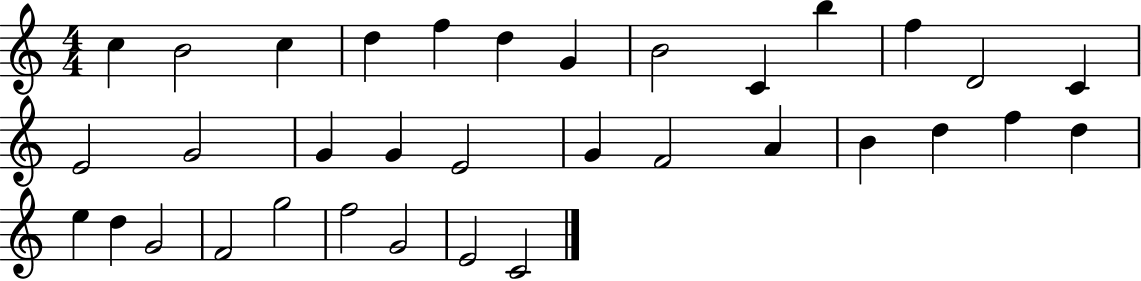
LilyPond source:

{
  \clef treble
  \numericTimeSignature
  \time 4/4
  \key c \major
  c''4 b'2 c''4 | d''4 f''4 d''4 g'4 | b'2 c'4 b''4 | f''4 d'2 c'4 | \break e'2 g'2 | g'4 g'4 e'2 | g'4 f'2 a'4 | b'4 d''4 f''4 d''4 | \break e''4 d''4 g'2 | f'2 g''2 | f''2 g'2 | e'2 c'2 | \break \bar "|."
}